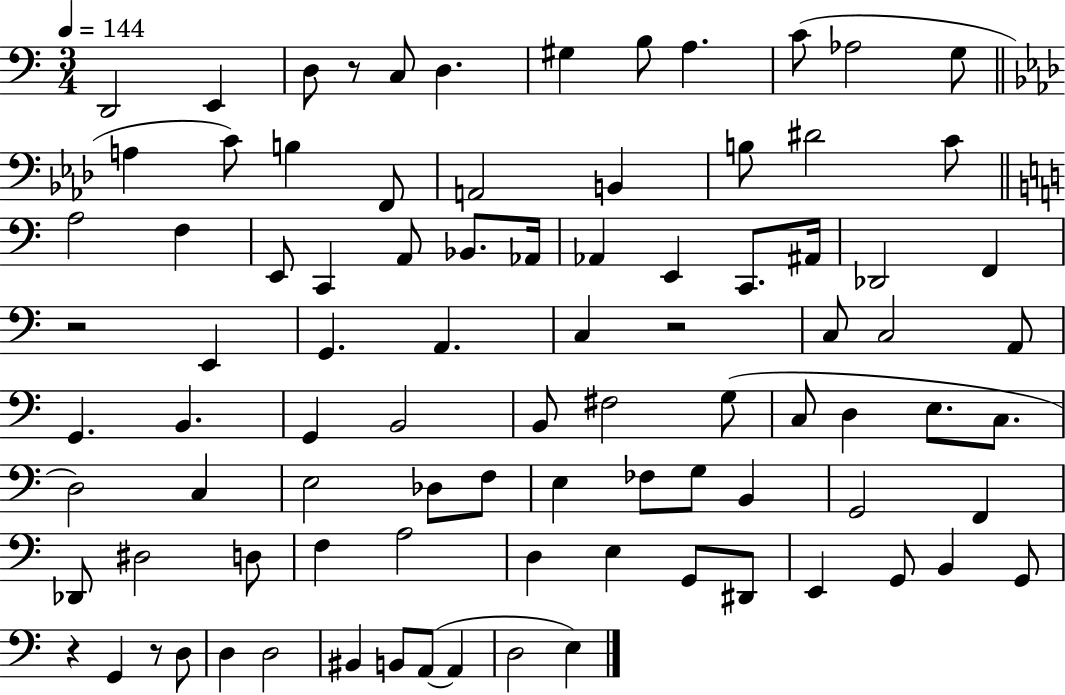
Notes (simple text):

D2/h E2/q D3/e R/e C3/e D3/q. G#3/q B3/e A3/q. C4/e Ab3/h G3/e A3/q C4/e B3/q F2/e A2/h B2/q B3/e D#4/h C4/e A3/h F3/q E2/e C2/q A2/e Bb2/e. Ab2/s Ab2/q E2/q C2/e. A#2/s Db2/h F2/q R/h E2/q G2/q. A2/q. C3/q R/h C3/e C3/h A2/e G2/q. B2/q. G2/q B2/h B2/e F#3/h G3/e C3/e D3/q E3/e. C3/e. D3/h C3/q E3/h Db3/e F3/e E3/q Fb3/e G3/e B2/q G2/h F2/q Db2/e D#3/h D3/e F3/q A3/h D3/q E3/q G2/e D#2/e E2/q G2/e B2/q G2/e R/q G2/q R/e D3/e D3/q D3/h B#2/q B2/e A2/e A2/q D3/h E3/q